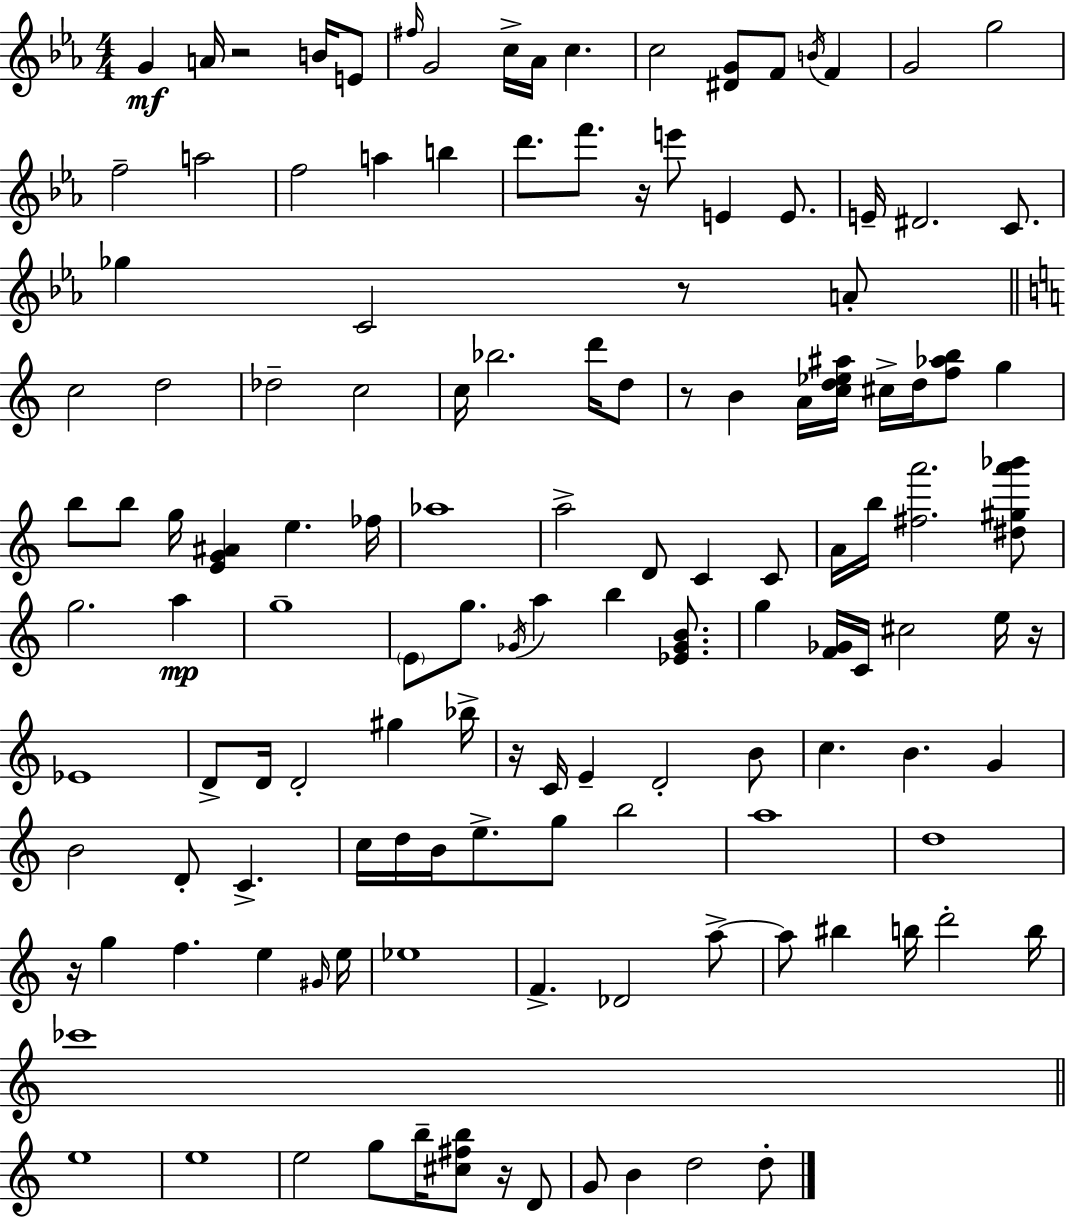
{
  \clef treble
  \numericTimeSignature
  \time 4/4
  \key c \minor
  g'4\mf a'16 r2 b'16 e'8 | \grace { fis''16 } g'2 c''16-> aes'16 c''4. | c''2 <dis' g'>8 f'8 \acciaccatura { b'16 } f'4 | g'2 g''2 | \break f''2-- a''2 | f''2 a''4 b''4 | d'''8. f'''8. r16 e'''8 e'4 e'8. | e'16-- dis'2. c'8. | \break ges''4 c'2 r8 a'8-. | \bar "||" \break \key c \major c''2 d''2 | des''2-- c''2 | c''16 bes''2. d'''16 d''8 | r8 b'4 a'16 <c'' d'' ees'' ais''>16 cis''16-> d''16 <f'' aes'' b''>8 g''4 | \break b''8 b''8 g''16 <e' g' ais'>4 e''4. fes''16 | aes''1 | a''2-> d'8 c'4 c'8 | a'16 b''16 <fis'' a'''>2. <dis'' gis'' a''' bes'''>8 | \break g''2. a''4\mp | g''1-- | \parenthesize e'8 g''8. \acciaccatura { ges'16 } a''4 b''4 <ees' ges' b'>8. | g''4 <f' ges'>16 c'16 cis''2 e''16 r16 | \break ees'1 | d'8-> d'16 d'2-. gis''4 bes''16-> | r16 c'16 e'4-- d'2-. b'8 | c''4. b'4. g'4 | \break b'2 d'8-. c'4.-> | c''16 d''16 b'16 e''8.-> g''8 b''2 | a''1 | d''1 | \break r16 g''4 f''4. e''4 \grace { gis'16 } e''16 | ees''1 | f'4.-> des'2 a''8->~ | a''8 bis''4 b''16 d'''2-. b''16 | \break ces'''1 | \bar "||" \break \key c \major e''1 | e''1 | e''2 g''8 b''16-- <cis'' fis'' b''>8 r16 d'8 | g'8 b'4 d''2 d''8-. | \break \bar "|."
}